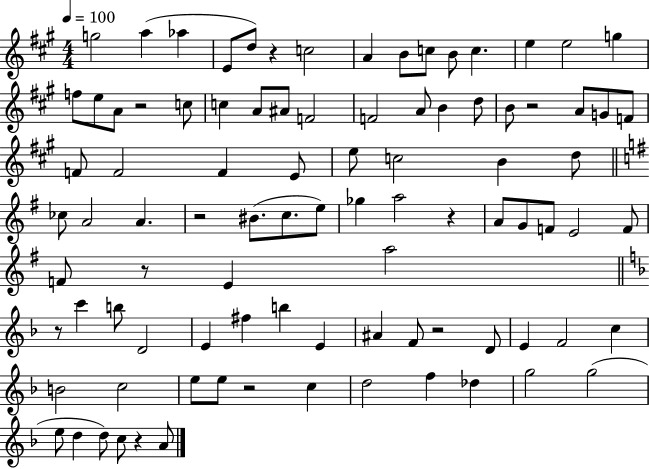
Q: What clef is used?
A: treble